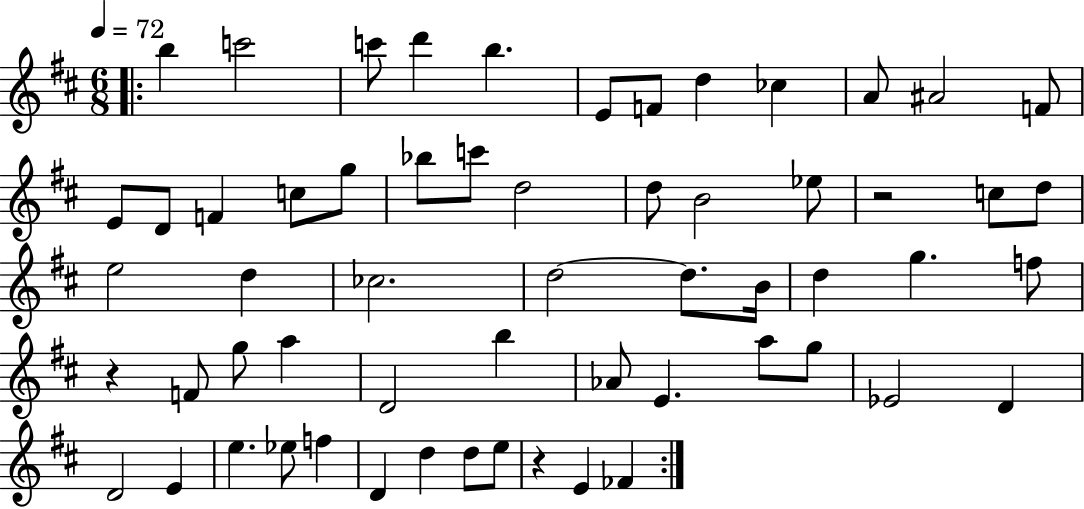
X:1
T:
M:6/8
L:1/8
Q:1/4=72
K:D
|: b2 =c'4 | =c' d'2 b3 | E =F d2 _c2 | A ^A4 =F |
E D =F2 =c g | _b =c' d4 | d B4 _e | z4 =c d |
e4 d2 | _c6 | d4- d3/2 B/2 | d2 g3 =f |
z2 =F g a2 | D4 b2 | _A E3 =a g | _E4 D2 |
D4 E2 | e3 _e =f2 | D2 d2 d e | z2 E2 _F2 :|